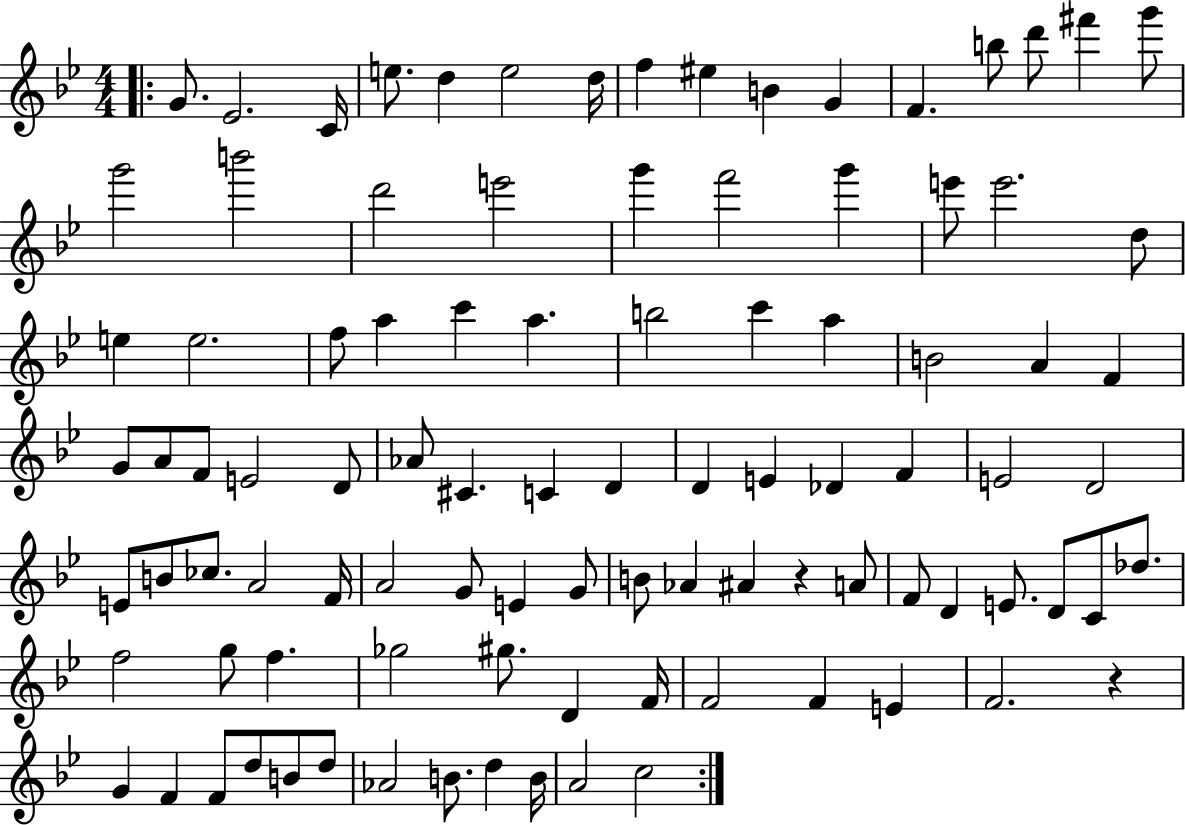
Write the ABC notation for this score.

X:1
T:
M:4/4
L:1/8
K:Bb
|: G3/2 E6 C/2 | =e3/2 d2 =e4 d/2 | f2 ^e2 =B2 G2 | F3 =b d' ^f'2 g' |
g'4 =b'4 | d'4 =e'4 | g'2 f'4 g'2 | =e' =e'6 d |
=e2 =e6 | f a2 c'2 a3 | =b4 c'2 a2 | =B4 A2 F2 |
G A F =E4 D | _A ^C3 =C2 D2 | D2 =E2 _D2 F2 | =E4 D4 |
=E =B _c3/2 A4 F/2 | A4 G =E2 G | =B _A2 ^A2 z2 =A | F D2 =E3/2 D C _d3/2 |
f4 g f3 | _g4 ^g3/2 D2 F/2 | F4 F2 =E2 | F6 z2 |
G2 F2 F d =B d | _A4 =B3/2 d2 =B/2 | A4 c4 :|